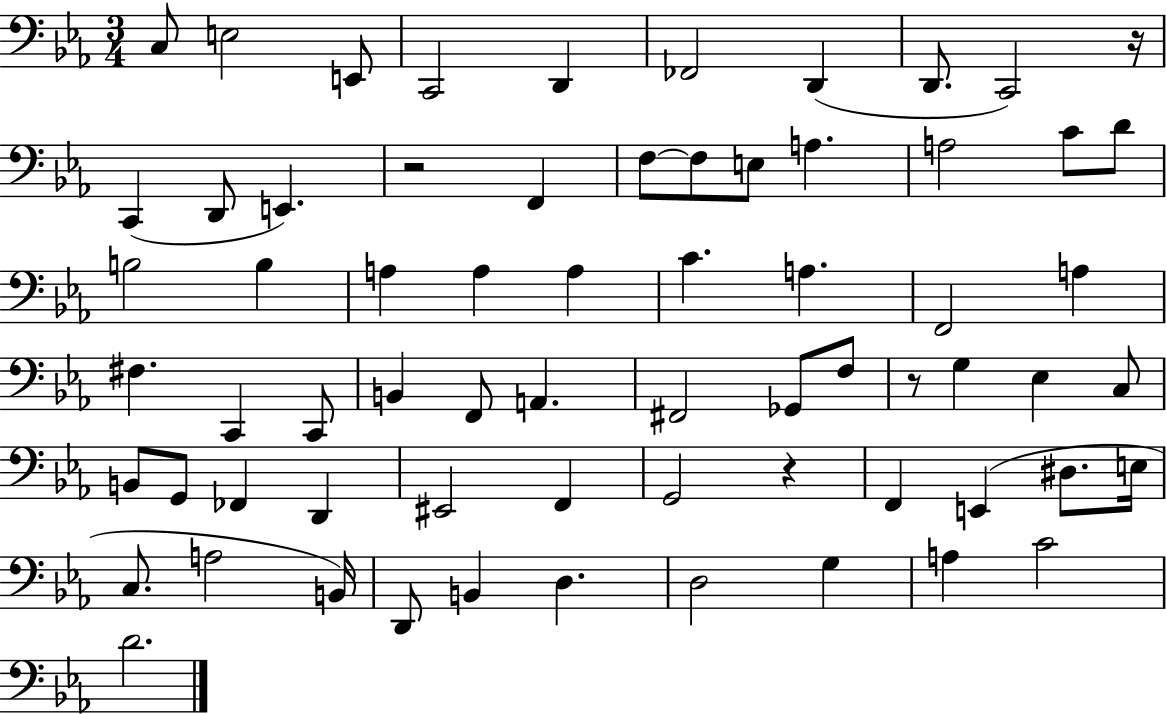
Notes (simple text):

C3/e E3/h E2/e C2/h D2/q Fb2/h D2/q D2/e. C2/h R/s C2/q D2/e E2/q. R/h F2/q F3/e F3/e E3/e A3/q. A3/h C4/e D4/e B3/h B3/q A3/q A3/q A3/q C4/q. A3/q. F2/h A3/q F#3/q. C2/q C2/e B2/q F2/e A2/q. F#2/h Gb2/e F3/e R/e G3/q Eb3/q C3/e B2/e G2/e Fb2/q D2/q E#2/h F2/q G2/h R/q F2/q E2/q D#3/e. E3/s C3/e. A3/h B2/s D2/e B2/q D3/q. D3/h G3/q A3/q C4/h D4/h.